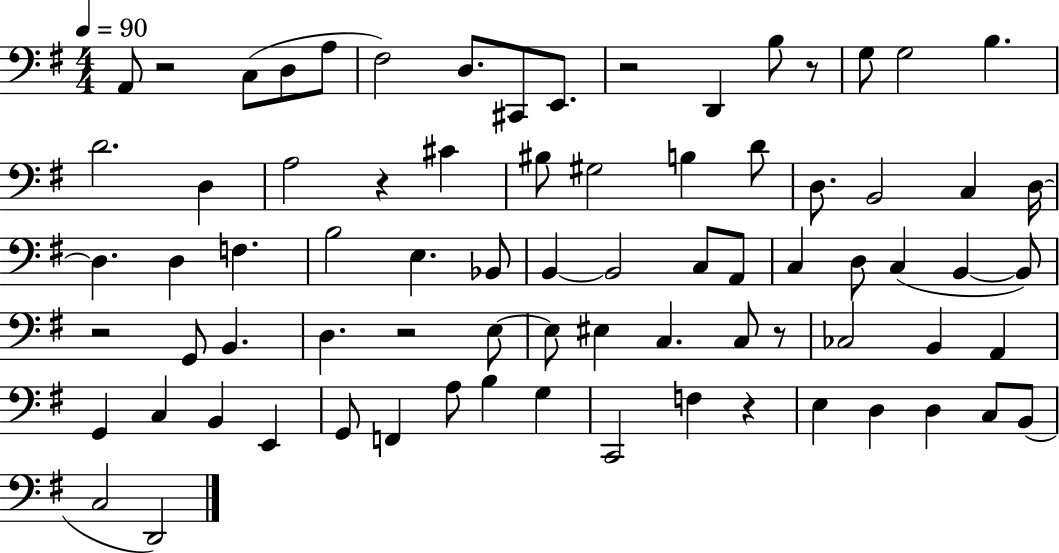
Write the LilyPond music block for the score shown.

{
  \clef bass
  \numericTimeSignature
  \time 4/4
  \key g \major
  \tempo 4 = 90
  a,8 r2 c8( d8 a8 | fis2) d8. cis,8 e,8. | r2 d,4 b8 r8 | g8 g2 b4. | \break d'2. d4 | a2 r4 cis'4 | bis8 gis2 b4 d'8 | d8. b,2 c4 d16~ | \break d4. d4 f4. | b2 e4. bes,8 | b,4~ b,2 c8 a,8 | c4 d8 c4( b,4~ b,8) | \break r2 g,8 b,4. | d4. r2 e8~ | e8 eis4 c4. c8 r8 | ces2 b,4 a,4 | \break g,4 c4 b,4 e,4 | g,8 f,4 a8 b4 g4 | c,2 f4 r4 | e4 d4 d4 c8 b,8( | \break c2 d,2) | \bar "|."
}